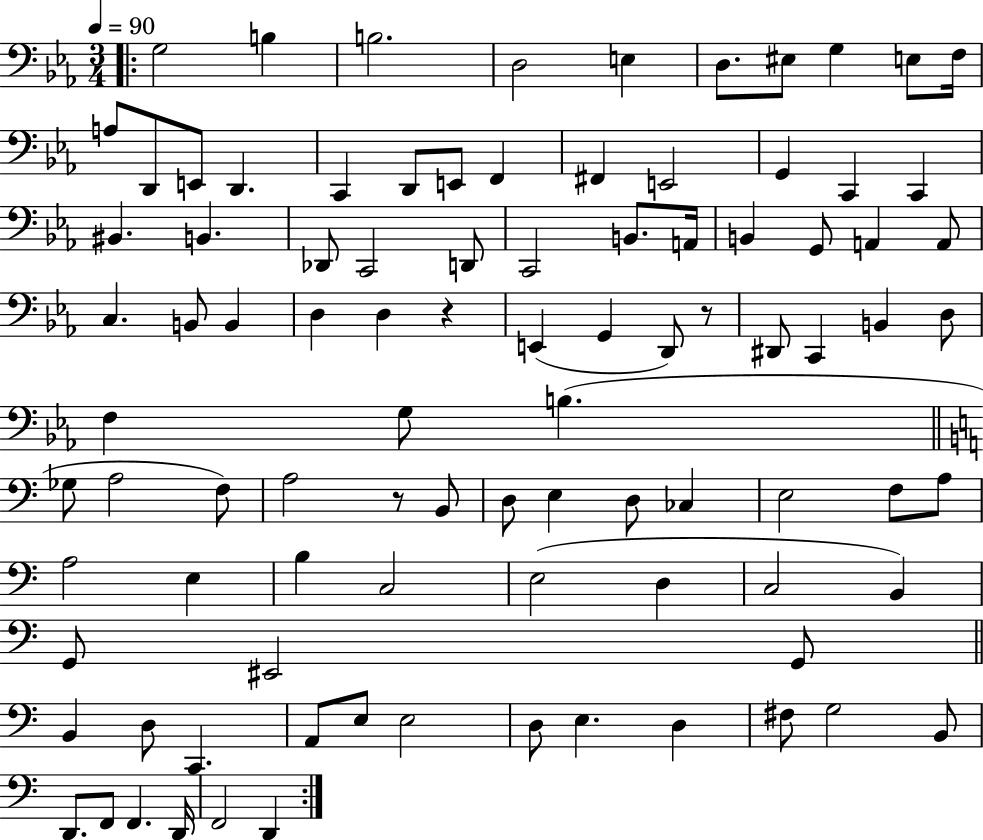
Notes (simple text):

G3/h B3/q B3/h. D3/h E3/q D3/e. E#3/e G3/q E3/e F3/s A3/e D2/e E2/e D2/q. C2/q D2/e E2/e F2/q F#2/q E2/h G2/q C2/q C2/q B#2/q. B2/q. Db2/e C2/h D2/e C2/h B2/e. A2/s B2/q G2/e A2/q A2/e C3/q. B2/e B2/q D3/q D3/q R/q E2/q G2/q D2/e R/e D#2/e C2/q B2/q D3/e F3/q G3/e B3/q. Gb3/e A3/h F3/e A3/h R/e B2/e D3/e E3/q D3/e Cb3/q E3/h F3/e A3/e A3/h E3/q B3/q C3/h E3/h D3/q C3/h B2/q G2/e E#2/h G2/e B2/q D3/e C2/q. A2/e E3/e E3/h D3/e E3/q. D3/q F#3/e G3/h B2/e D2/e. F2/e F2/q. D2/s F2/h D2/q